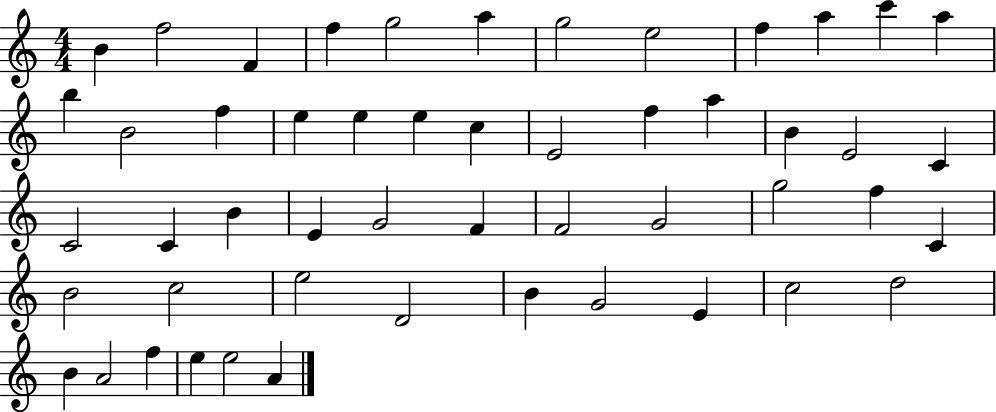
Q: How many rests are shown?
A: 0